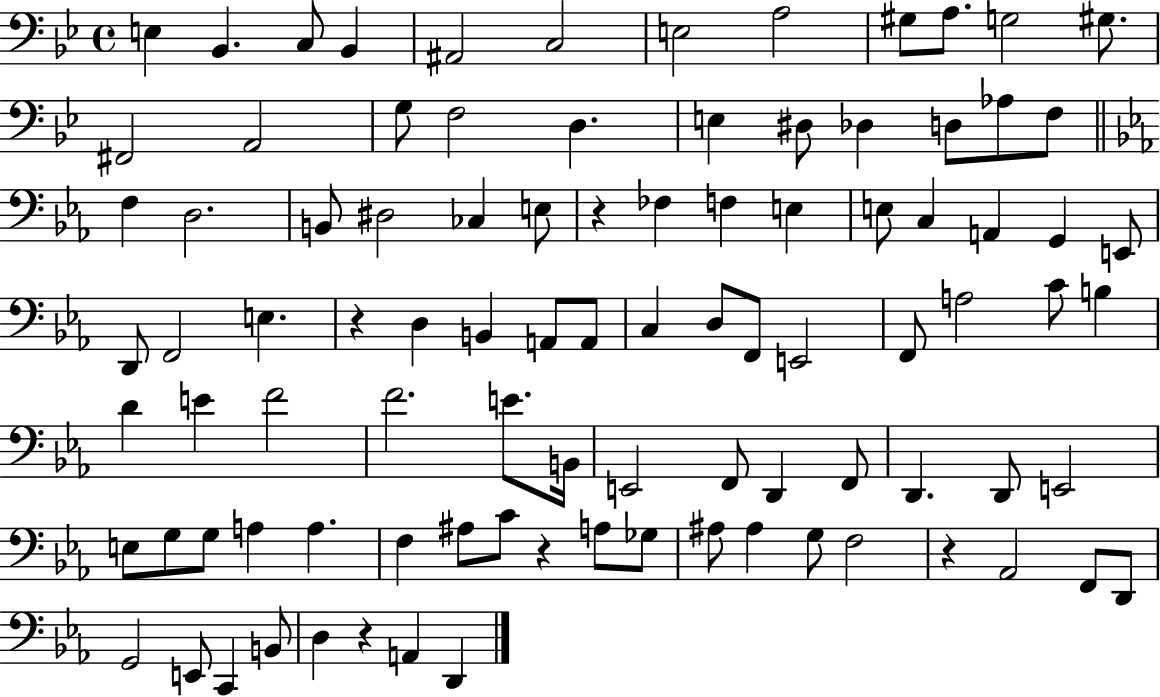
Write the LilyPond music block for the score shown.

{
  \clef bass
  \time 4/4
  \defaultTimeSignature
  \key bes \major
  e4 bes,4. c8 bes,4 | ais,2 c2 | e2 a2 | gis8 a8. g2 gis8. | \break fis,2 a,2 | g8 f2 d4. | e4 dis8 des4 d8 aes8 f8 | \bar "||" \break \key c \minor f4 d2. | b,8 dis2 ces4 e8 | r4 fes4 f4 e4 | e8 c4 a,4 g,4 e,8 | \break d,8 f,2 e4. | r4 d4 b,4 a,8 a,8 | c4 d8 f,8 e,2 | f,8 a2 c'8 b4 | \break d'4 e'4 f'2 | f'2. e'8. b,16 | e,2 f,8 d,4 f,8 | d,4. d,8 e,2 | \break e8 g8 g8 a4 a4. | f4 ais8 c'8 r4 a8 ges8 | ais8 ais4 g8 f2 | r4 aes,2 f,8 d,8 | \break g,2 e,8 c,4 b,8 | d4 r4 a,4 d,4 | \bar "|."
}